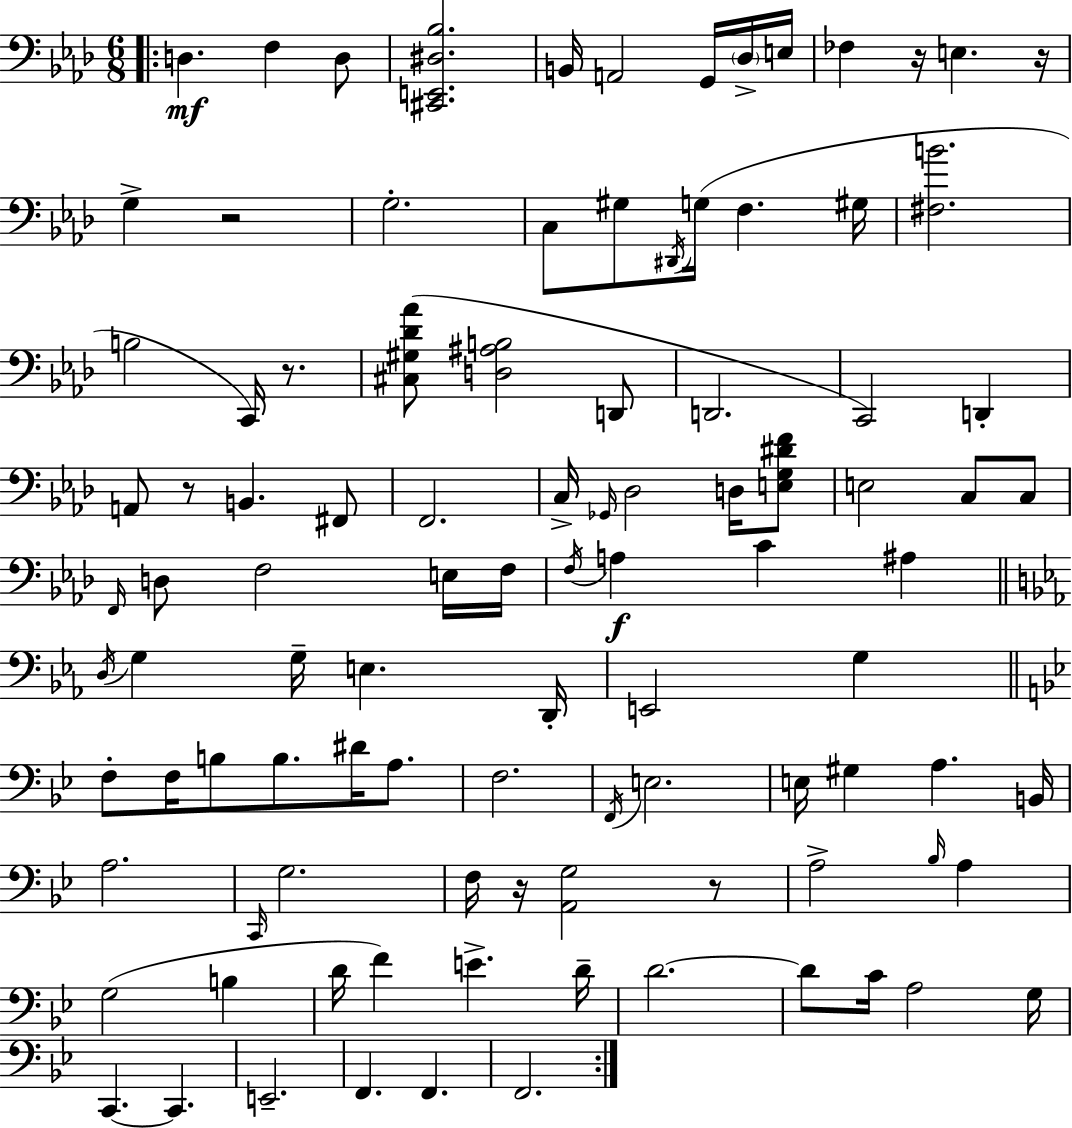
X:1
T:
M:6/8
L:1/8
K:Fm clef=bass
|: !mf!=D,3 F,2 =D, | [^C,,=E,,^D,B,]6 | =B,,/2 =A,,4 G,,/2 !accent!D,/2 =E,/2 | _F,2 z/2 =E,3 z/2 |
!accent!G,2 z4 | .G,6 | C, ^G, {/^D,,/2} (=G,/2 F,3 ^G,/2 | [^F,=B]6 |
=B,4 C,,/2) z3/2 | ([^C,^G,DA] [=D,^A,=B,]4 =D,, | =D,,6 | C,,4) .=D,,2 |
=A,, z =B,,3 ^F,, | F,,6 | !accent!C,/2 {_G,,/2} D,4 =D,/2 [=E,=G,^DF] | =E,4 C, C, |
{F,,/2} =D, F,4 =E,/2 F,/2 | {/F,/2} !f!=A,2 C2 ^A,2 ||
K:Eb clef=bass
{/D,/2} G,2 !tenuto!G,/2 =E,3 .D,,/2 | =E,,4 G,2 ||
K:Gm clef=bass
.F, F,/2 =B, =B,3/2 ^D/2 A,3/2 | F,6 | {/F,,/2} =E,6 | =E,/2 ^G,2 A,3 =B,,/2 |
A,6 | {C,,/2} G,6 | F,/2 z/2 [A,,G,]4 z | !accent!A,4 {B,/2} A,2 |
(G,4 =B,2 | D/2 F2) !accent!=E3 !tenuto!D/2 | D6- | D C/2 A,4 G,/2 |
C,,3- C,,3 | !tenuto!=E,,6 | F,,3 F,,3 | F,,6 :|